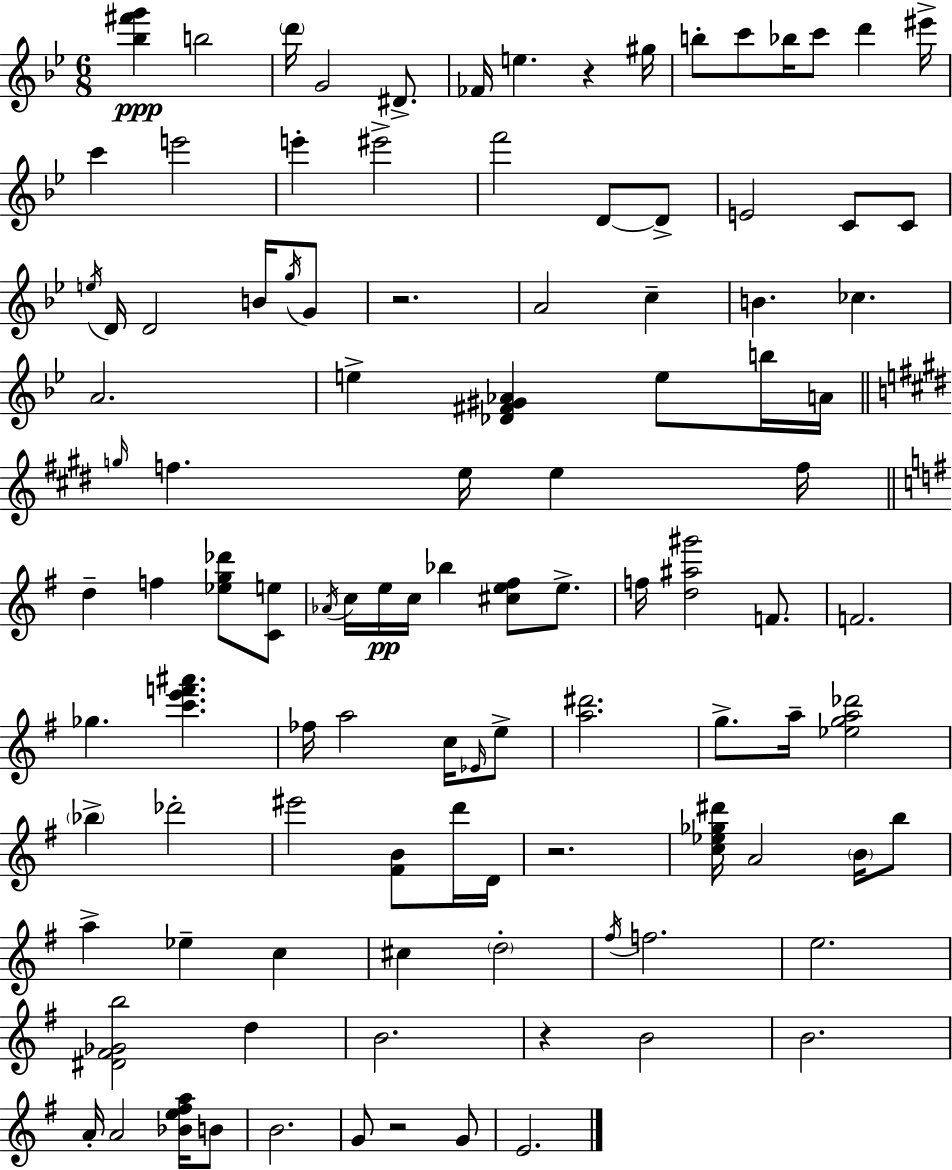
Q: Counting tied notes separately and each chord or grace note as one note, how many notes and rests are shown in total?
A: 107